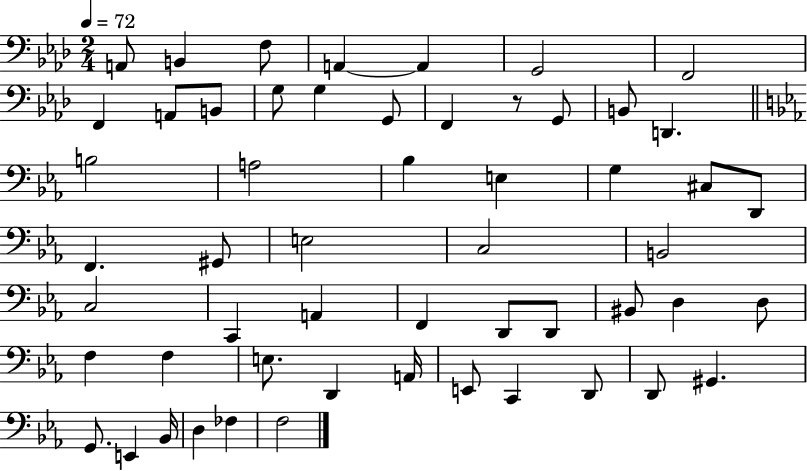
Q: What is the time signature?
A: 2/4